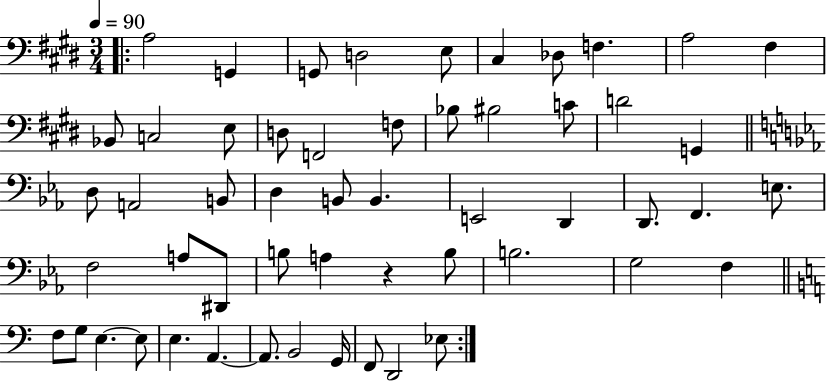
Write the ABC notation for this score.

X:1
T:
M:3/4
L:1/8
Q:1/4=90
K:E clef=bass
|: A,4 =G,,2 | =G,, =D,4 E, | C,2 _D, =F,3 | A,4 F,2 |
_B,, =C,4 E, | =D, =F,,4 =F, | _B, ^B,4 =C | =D4 =G,,2 ||
K:Eb clef=bass
D, =A,,4 =B,, | D,2 =B,, =B,,3 | =E,,4 D,,2 | D,,3/2 F,,3 =E,3/2 |
F,4 =A, ^D,, | =B, =A,2 z2 =B, | =B,6 | G,4 F,2 ||
K:C clef=bass
F, G, E,3- E, | E,3 A,,3- | A,,3/2 B,,4 G,,/2 | F,, D,,4 _E, :|